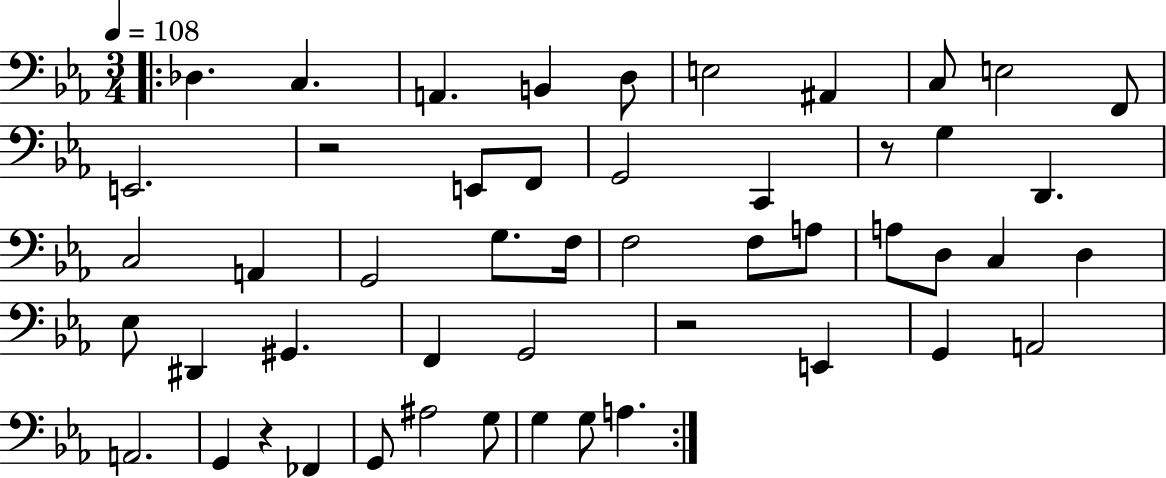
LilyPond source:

{
  \clef bass
  \numericTimeSignature
  \time 3/4
  \key ees \major
  \tempo 4 = 108
  \repeat volta 2 { \bar ".|:" des4. c4. | a,4. b,4 d8 | e2 ais,4 | c8 e2 f,8 | \break e,2. | r2 e,8 f,8 | g,2 c,4 | r8 g4 d,4. | \break c2 a,4 | g,2 g8. f16 | f2 f8 a8 | a8 d8 c4 d4 | \break ees8 dis,4 gis,4. | f,4 g,2 | r2 e,4 | g,4 a,2 | \break a,2. | g,4 r4 fes,4 | g,8 ais2 g8 | g4 g8 a4. | \break }
}